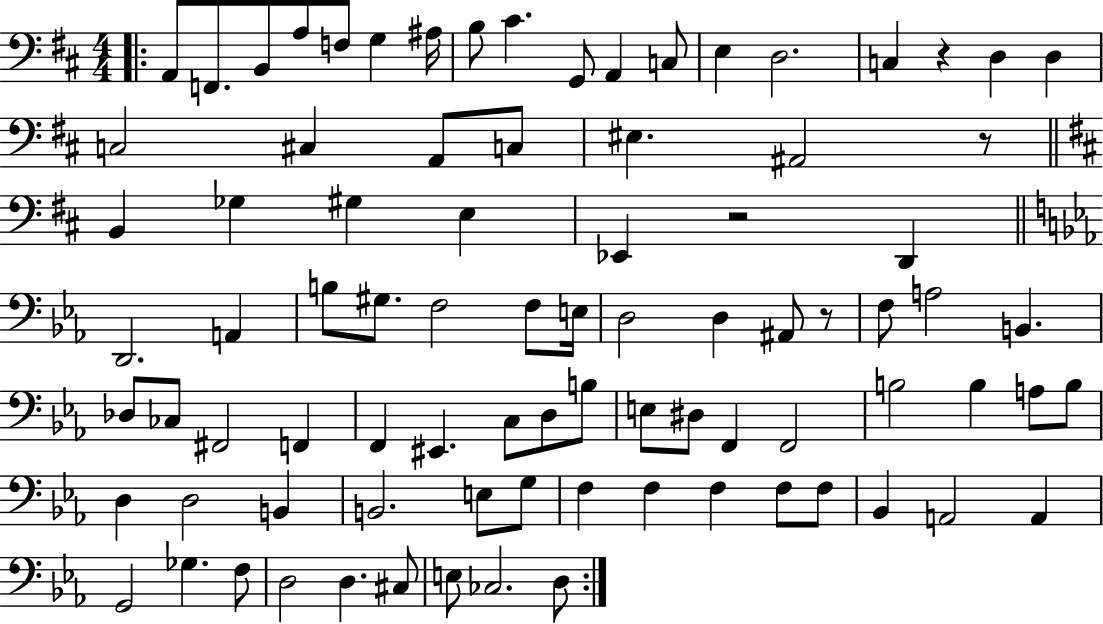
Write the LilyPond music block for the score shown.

{
  \clef bass
  \numericTimeSignature
  \time 4/4
  \key d \major
  \repeat volta 2 { \bar ".|:" a,8 f,8. b,8 a8 f8 g4 ais16 | b8 cis'4. g,8 a,4 c8 | e4 d2. | c4 r4 d4 d4 | \break c2 cis4 a,8 c8 | eis4. ais,2 r8 | \bar "||" \break \key d \major b,4 ges4 gis4 e4 | ees,4 r2 d,4 | \bar "||" \break \key ees \major d,2. a,4 | b8 gis8. f2 f8 e16 | d2 d4 ais,8 r8 | f8 a2 b,4. | \break des8 ces8 fis,2 f,4 | f,4 eis,4. c8 d8 b8 | e8 dis8 f,4 f,2 | b2 b4 a8 b8 | \break d4 d2 b,4 | b,2. e8 g8 | f4 f4 f4 f8 f8 | bes,4 a,2 a,4 | \break g,2 ges4. f8 | d2 d4. cis8 | e8 ces2. d8 | }
}